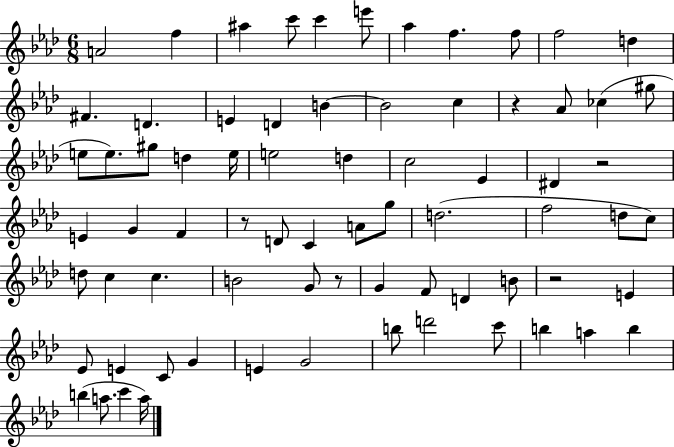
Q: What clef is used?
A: treble